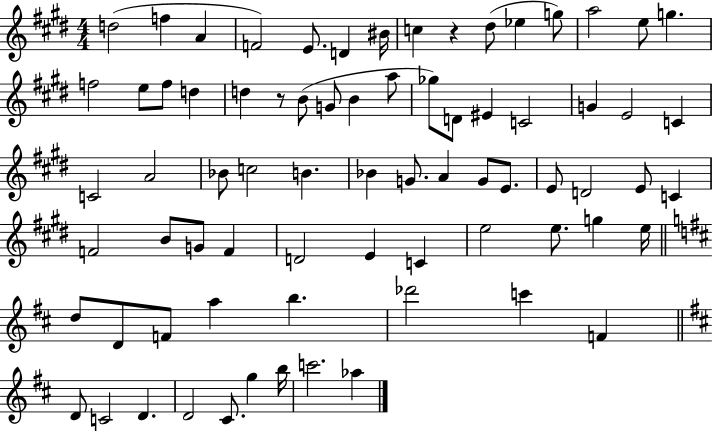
{
  \clef treble
  \numericTimeSignature
  \time 4/4
  \key e \major
  d''2( f''4 a'4 | f'2) e'8. d'4 bis'16 | c''4 r4 dis''8( ees''4 g''8) | a''2 e''8 g''4. | \break f''2 e''8 f''8 d''4 | d''4 r8 b'8( g'8 b'4 a''8 | ges''8) d'8 eis'4 c'2 | g'4 e'2 c'4 | \break c'2 a'2 | bes'8 c''2 b'4. | bes'4 g'8. a'4 g'8 e'8. | e'8 d'2 e'8 c'4 | \break f'2 b'8 g'8 f'4 | d'2 e'4 c'4 | e''2 e''8. g''4 e''16 | \bar "||" \break \key b \minor d''8 d'8 f'8 a''4 b''4. | des'''2 c'''4 f'4 | \bar "||" \break \key b \minor d'8 c'2 d'4. | d'2 cis'8. g''4 b''16 | c'''2. aes''4 | \bar "|."
}